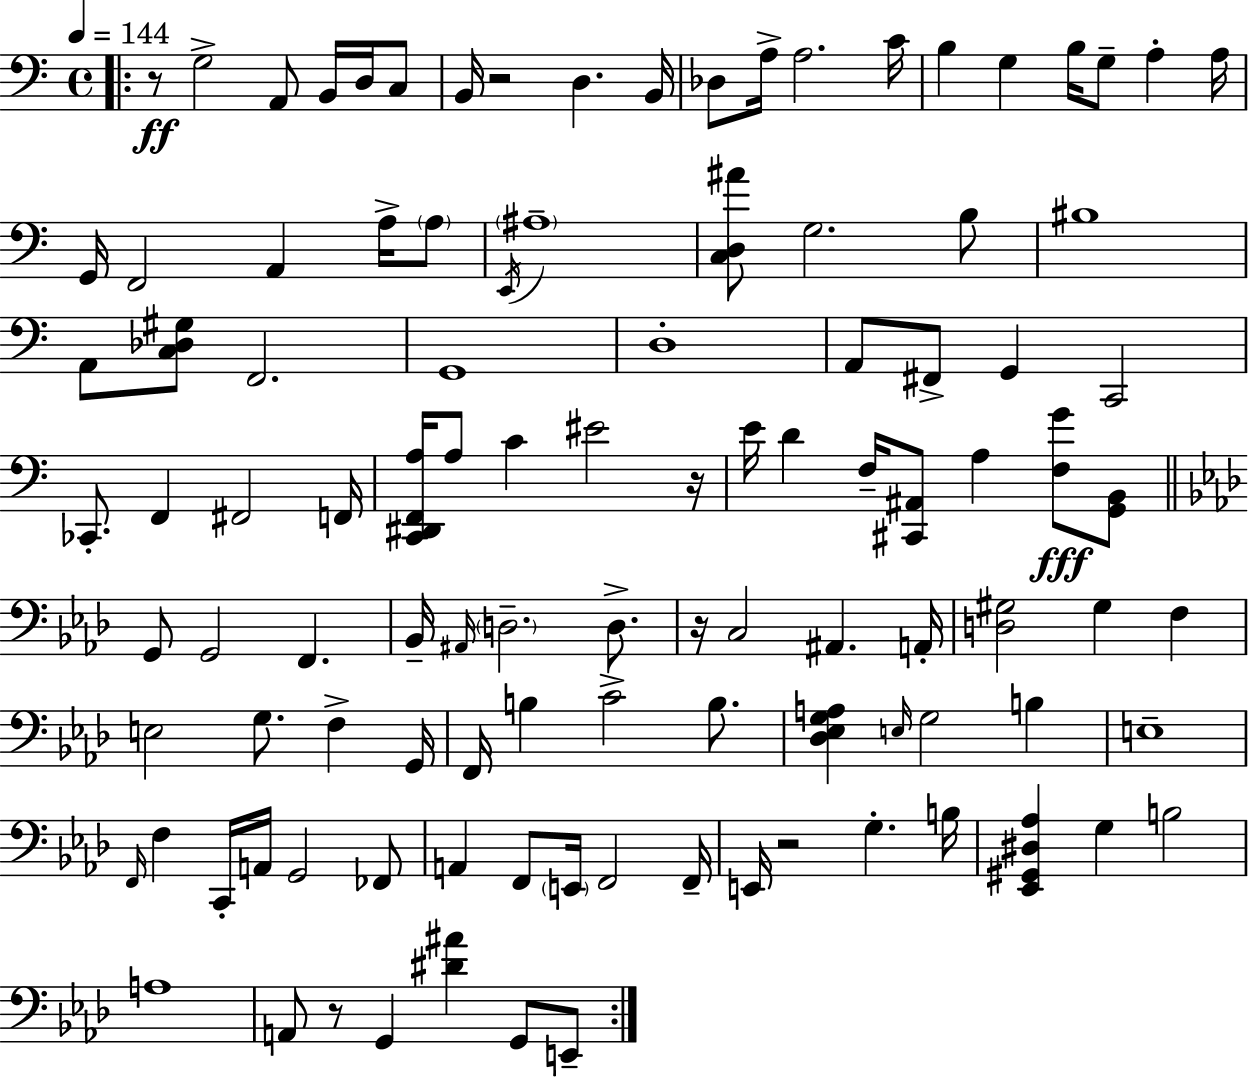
R/e G3/h A2/e B2/s D3/s C3/e B2/s R/h D3/q. B2/s Db3/e A3/s A3/h. C4/s B3/q G3/q B3/s G3/e A3/q A3/s G2/s F2/h A2/q A3/s A3/e {E2/s} A#3/w [C3,D3,A#4]/e G3/h. B3/e B#3/w A2/e [C3,Db3,G#3]/e F2/h. G2/w D3/w A2/e F#2/e G2/q C2/h Cb2/e. F2/q F#2/h F2/s [C2,D#2,F2,A3]/s A3/e C4/q E#4/h R/s E4/s D4/q F3/s [C#2,A#2]/e A3/q [F3,G4]/e [G2,B2]/e G2/e G2/h F2/q. Bb2/s {A#2/s} D3/h. D3/e. R/s C3/h A#2/q. A2/s [D3,G#3]/h G#3/q F3/q E3/h G3/e. F3/q G2/s F2/s B3/q C4/h B3/e. [Db3,Eb3,G3,A3]/q {E3/s} G3/h B3/q E3/w {F2/s} F3/q C2/s A2/s G2/h Fb2/e A2/q F2/e E2/s F2/h F2/s E2/s R/h G3/q. B3/s [Eb2,G#2,D#3,Ab3]/q G3/q B3/h A3/w A2/e R/e G2/q [D#4,A#4]/q G2/e E2/e